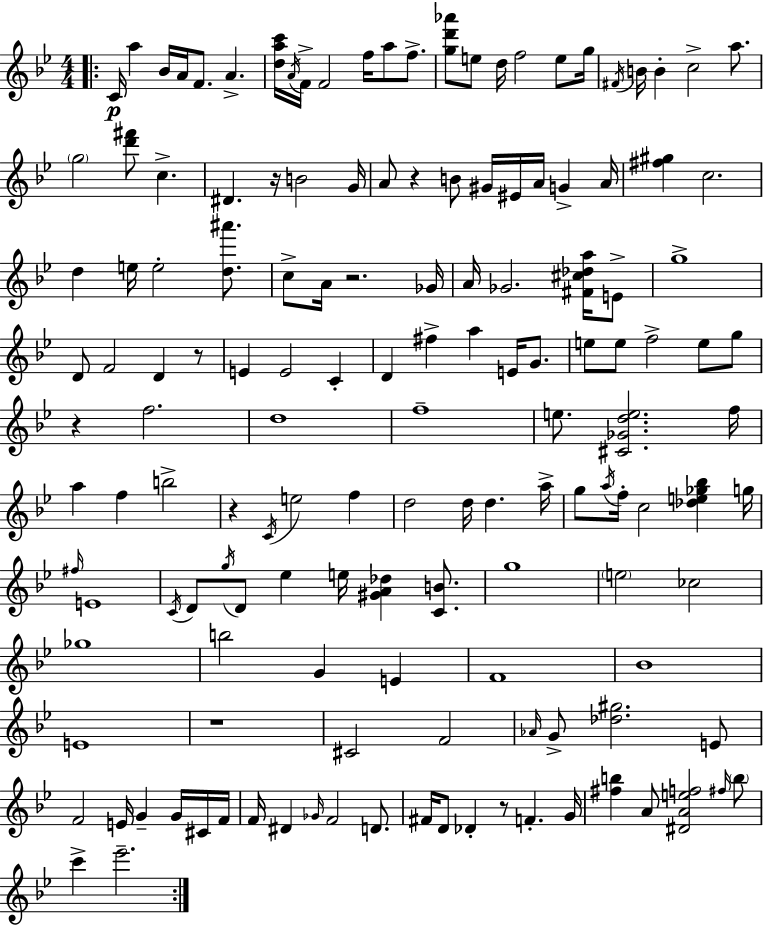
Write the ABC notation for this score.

X:1
T:
M:4/4
L:1/8
K:Gm
|: !p!C/2 a2 B/2 A/2 F3/2 !accent!A3 | [dac']/2 {/A/2} !accent!F/2 F4 f/2 a !accent!f3/2 | [gd'_a'] =e d/2 f4 =e g/2 | {/^F/2} =B/2 .=B2 !accent!c4 a3/2 |
g4 [d'^f'] !accent!c3 | ^D3 z/2 =B4 G/2 | A z2 =B ^G/2 ^E/2 A/2 !accent!=G2 A/2 | [^f^g]2 c6 |
d2 =e/2 .=e4 [d^a']3/2 | !accent!c A/2 z6 _G/2 | A/2 _G6 [^F^c_da]/2 !accent!=E | !accent!g8 |
D F4 D2 z | =E2 =E4 .C2 | D2 !accent!^f2 a2 =E/2 G3/2 | =e =e !accent!f4 =e g |
z2 f6 | d8 | !tenuto!f8 | =e3/2 [^C_Gd=e]6 f/2 |
a2 f2 !accent!=b4 | z2 {/C/2} =e4 f2 | d4 d/2 d3 !accent!a/2 | g {/a/2} .f/2 c4 [_d=e_gb]2 =g/2 |
{^f/2} =E8 | {/C/2} D {/g/2} D e2 =e/2 [^GA_d]2 [C=B]3/2 | g8 | =e4 _c4 |
_g8 | =b4 G2 =E2 | F8 | B8 |
=E8 | z8 | ^C4 F4 | {_A/2} !accent!G [_d^g]6 =E |
F4 =E/2 !tenuto!G2 G/2 ^C/2 F/2 | F/2 ^D2 {_G/2} F4 =D3/2 | ^F/2 D ._D2 z .=F3 G/2 | [^f=b]2 A [^DA=e=f]4 {^f/2} =b |
!accent!c'2 !tenuto!e'6 :|